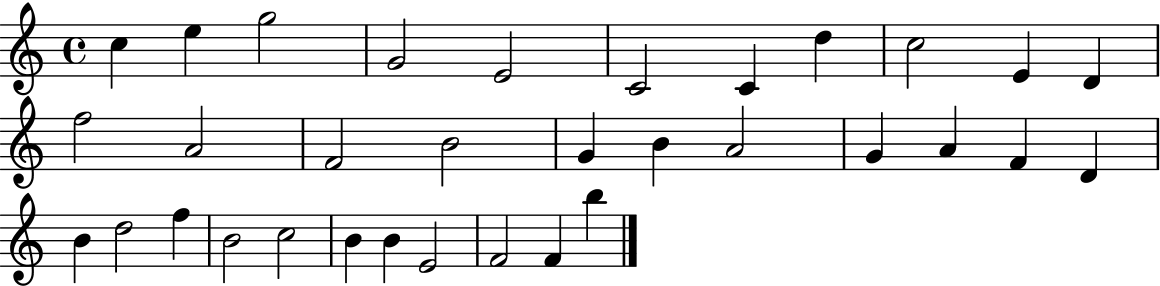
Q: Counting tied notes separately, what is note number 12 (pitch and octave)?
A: F5